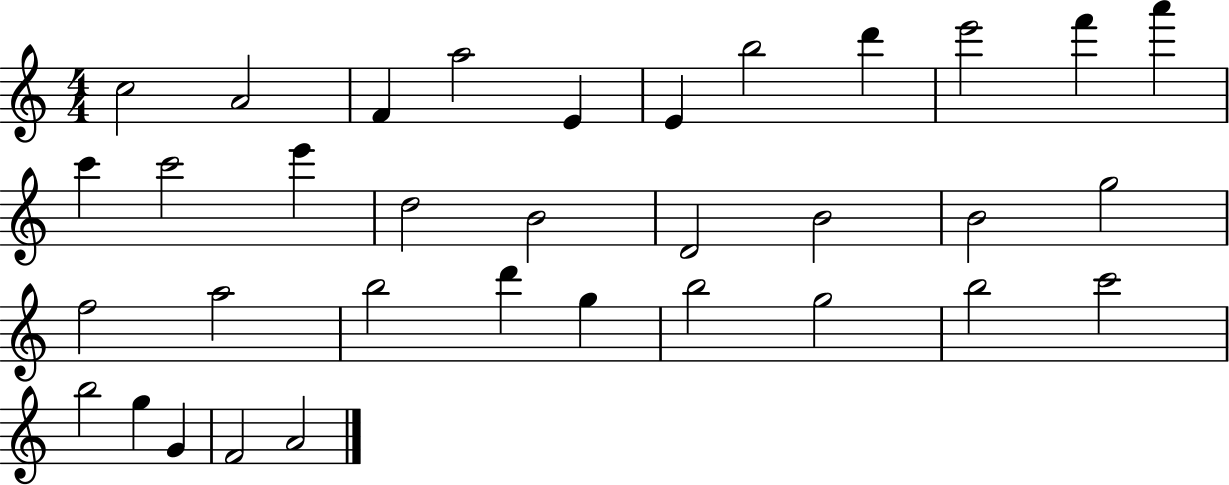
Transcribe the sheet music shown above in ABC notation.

X:1
T:
M:4/4
L:1/8
K:C
c4 A4 | F2 a4 E2 | E2 b4 d'2 | e'4 f'2 a'2 |
c'2 c'4 e'2 | d4 B4 | D4 B4 | B4 g4 |
f4 a4 | b4 d'2 g2 | b4 g4 | b4 c'4 |
b4 g2 G2 | F4 A4 |]